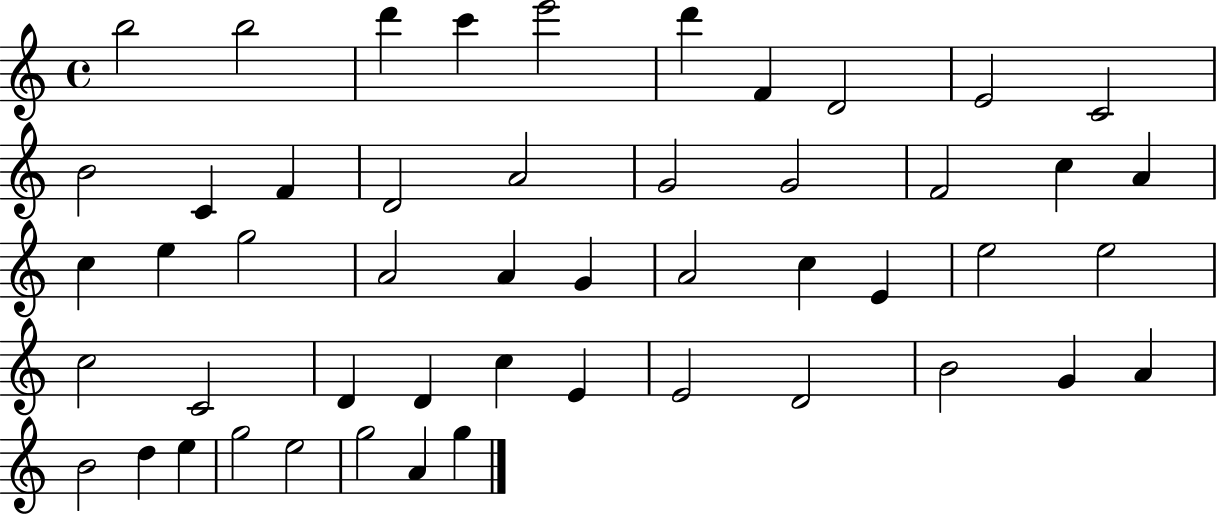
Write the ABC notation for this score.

X:1
T:
M:C
L:1/8
K:C
b4 b4 | d'2 c'2 e'4 | d'2 F2 D4 | E4 C4 |
B4 C2 F2 | D4 A4 | G4 G4 | F4 c2 A2 |
c2 e2 g4 | A4 A2 G2 | A4 c2 E2 | e4 e4 |
c4 C4 | D2 D2 c2 E2 | E4 D4 | B4 G2 A2 |
B4 d2 e2 | g4 e4 | g4 A2 g2 |]